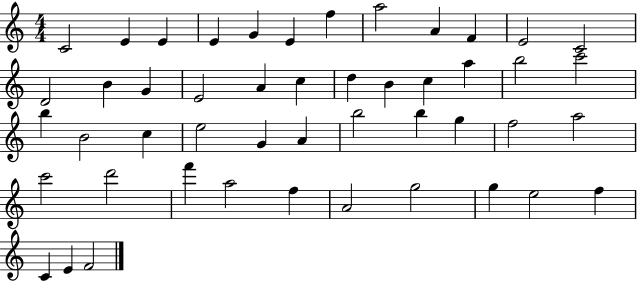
X:1
T:
M:4/4
L:1/8
K:C
C4 E2 E2 | E2 G2 E2 f2 | a4 A2 F2 | E4 C4 |
D4 B2 G2 | E4 A2 c2 | d2 B2 c2 a2 | b4 c'4 |
b2 B4 c2 | e4 G2 A2 | b4 b2 g2 | f4 a4 |
c'4 d'4 | f'2 a4 f2 | A4 g4 | g2 e4 f2 |
C2 E2 F4 |]